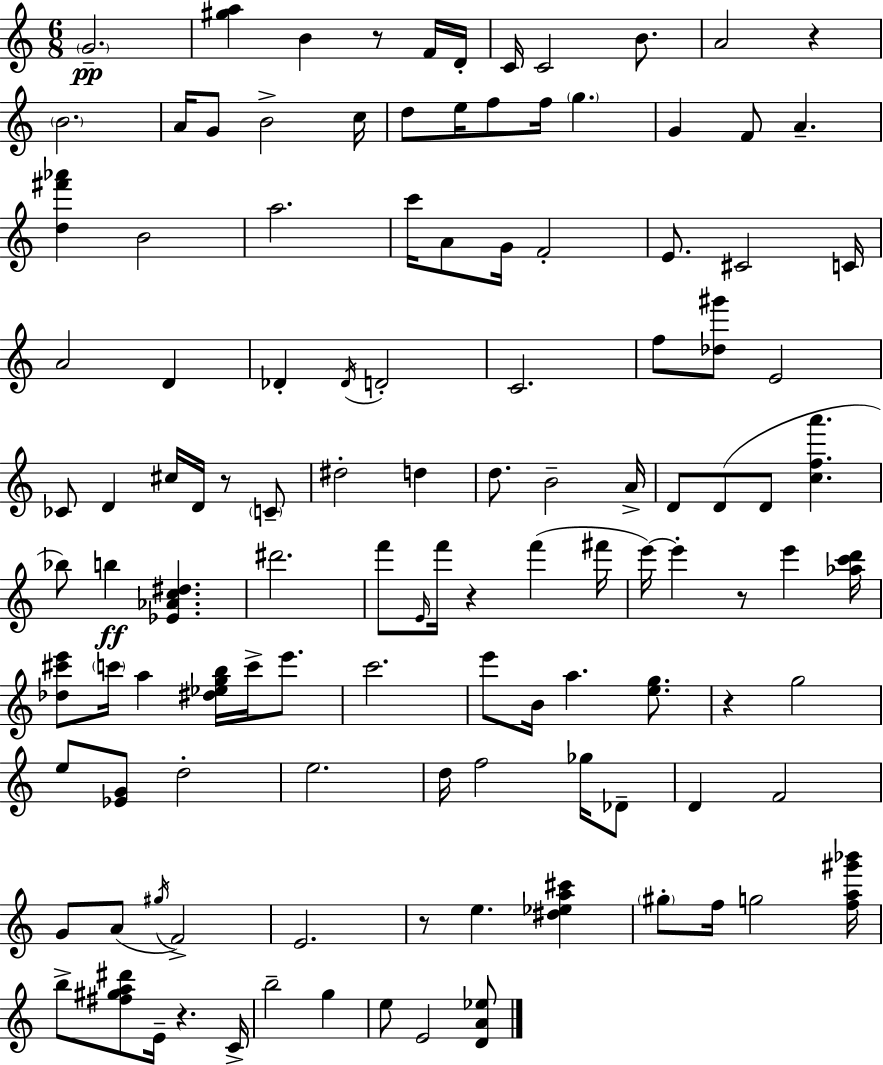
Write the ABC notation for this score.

X:1
T:
M:6/8
L:1/8
K:C
!pp!!tenuto!G6 | [^ga]2 B2 z F/2 .D/2 | C/2 C4 B3/2 | A4 z2 |
B6 | A/2 G !accent!B4 c/2 | d e/2 f f/2 g3 | G2 F !tenuto!A3 |
[d^f'_a']2 B4 | a6 | c'/2 A G/2 .F4 | E3/2 ^C4 =C/2 |
A4 D2 | ._D2 {/_D/2} .=D4 | C6 | f [_d^g'] E4 |
_C D2 ^c/2 D/2 z !tenuto!=C | .^d4 =d2 | d3/2 !tenuto!B4 !accent!A/2 | D (D D [cfa']3 |
_b) !ff!=b2 [_E_Ac^d]3 | ^d'6 | f' {E/2} f'/2 z2 (f'2 ^f'/2 | e'/2-) .e'2 z e'2 [_ac'd']/2 |
[_d^c'e'] =c'/2 a2 [^d_egb]/2 !accent!=c'/2 =e'3/2 | c'6 | e' B/2 a3 [eg]3/2 | z2 g4 |
e [_EG] .d4 | e6 | d/2 f4 _g/2 !tenuto!_D | D2 F4 |
G (A {/^g/2} !accent!F4) | E6 | z e3 [^d_ea^c']2 | .^g f/2 =g4 [fa^g'_b']/2 |
!accent!b [^f^ga^d'] !tenuto!E/2 z3 !accent!C/2 | !tenuto!b4 g2 | e E4 [DA_e] |]